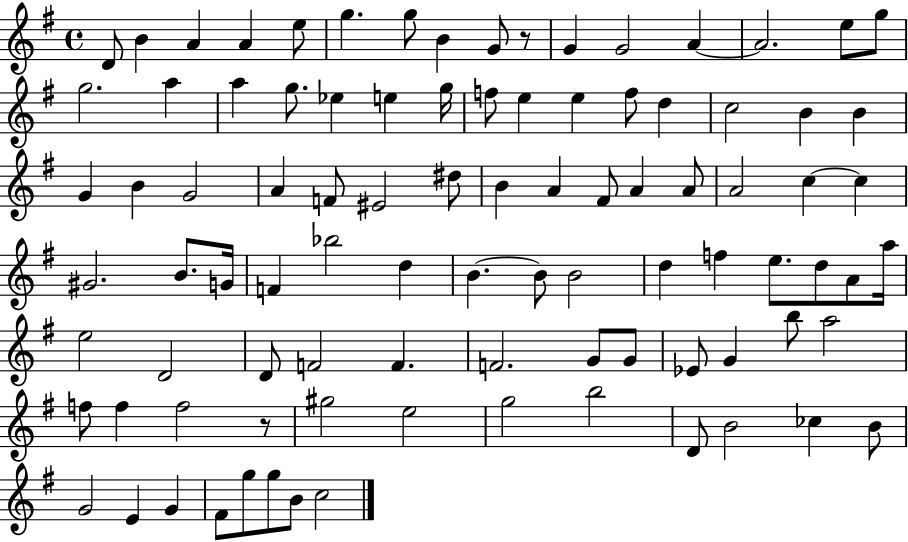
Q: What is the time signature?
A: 4/4